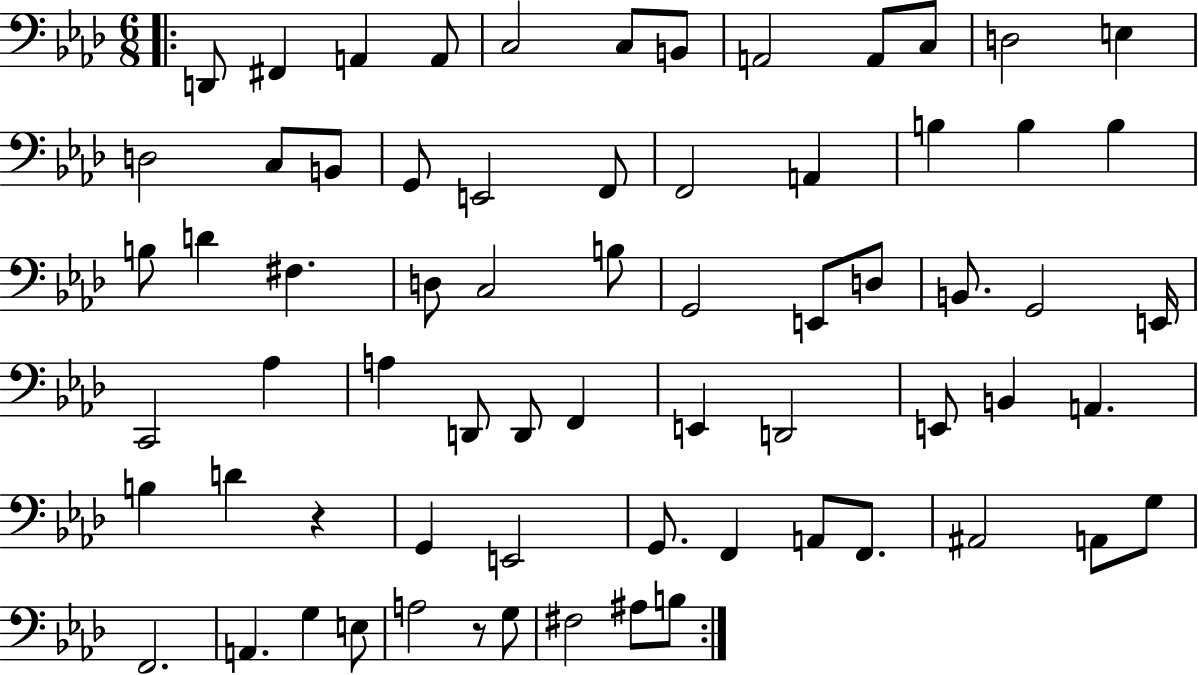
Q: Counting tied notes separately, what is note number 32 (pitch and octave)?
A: D3